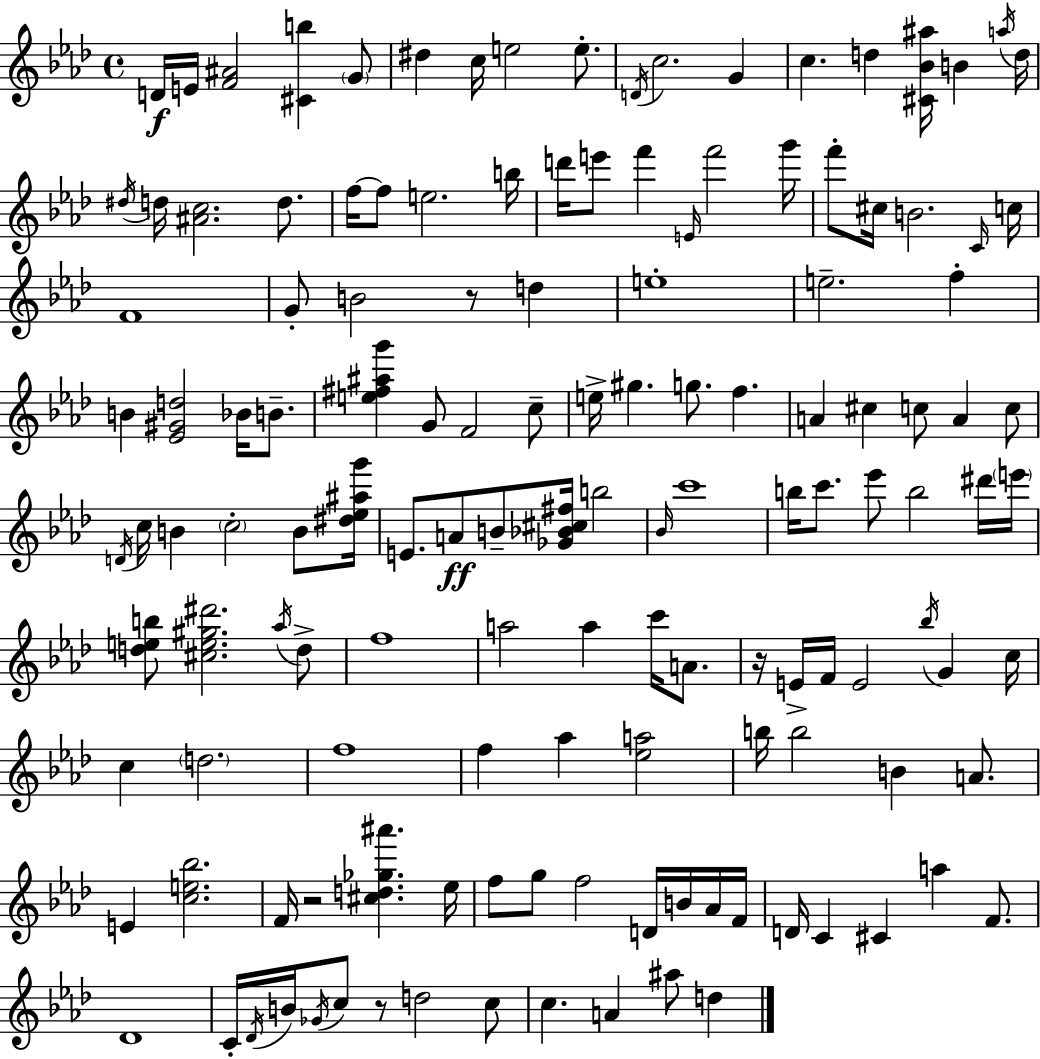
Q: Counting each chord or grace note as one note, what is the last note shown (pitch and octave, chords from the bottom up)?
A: D5